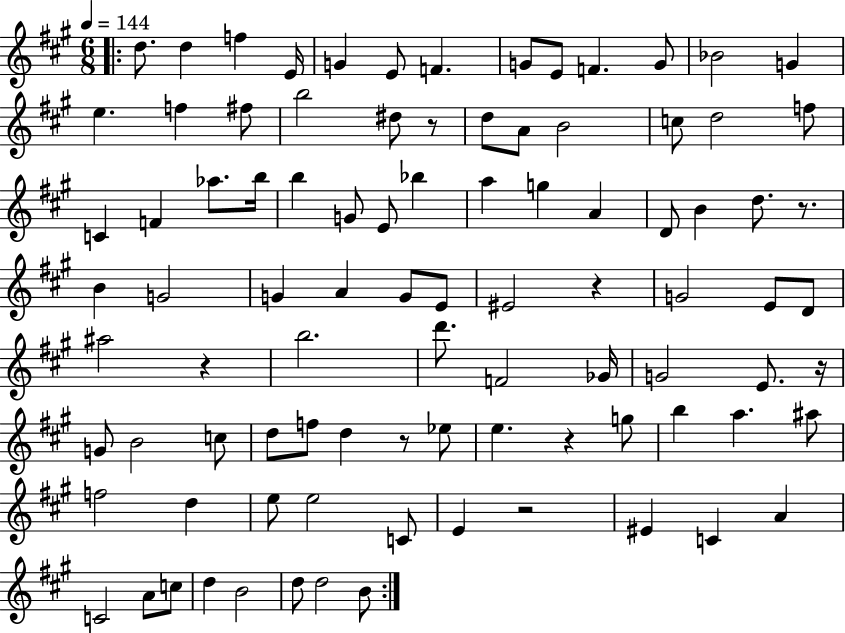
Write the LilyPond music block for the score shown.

{
  \clef treble
  \numericTimeSignature
  \time 6/8
  \key a \major
  \tempo 4 = 144
  \repeat volta 2 { \bar ".|:" d''8. d''4 f''4 e'16 | g'4 e'8 f'4. | g'8 e'8 f'4. g'8 | bes'2 g'4 | \break e''4. f''4 fis''8 | b''2 dis''8 r8 | d''8 a'8 b'2 | c''8 d''2 f''8 | \break c'4 f'4 aes''8. b''16 | b''4 g'8 e'8 bes''4 | a''4 g''4 a'4 | d'8 b'4 d''8. r8. | \break b'4 g'2 | g'4 a'4 g'8 e'8 | eis'2 r4 | g'2 e'8 d'8 | \break ais''2 r4 | b''2. | d'''8. f'2 ges'16 | g'2 e'8. r16 | \break g'8 b'2 c''8 | d''8 f''8 d''4 r8 ees''8 | e''4. r4 g''8 | b''4 a''4. ais''8 | \break f''2 d''4 | e''8 e''2 c'8 | e'4 r2 | eis'4 c'4 a'4 | \break c'2 a'8 c''8 | d''4 b'2 | d''8 d''2 b'8 | }
}